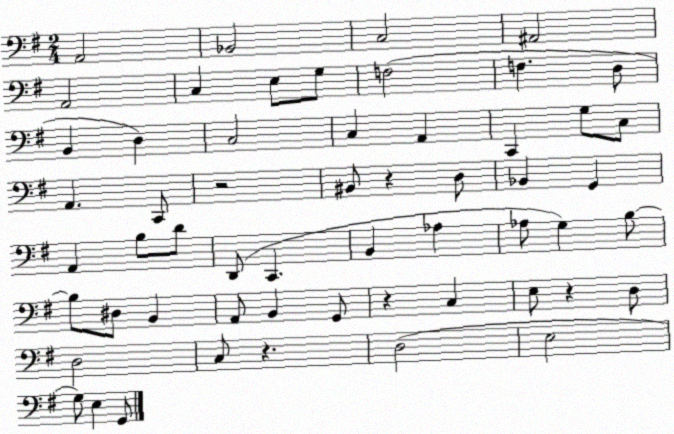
X:1
T:
M:2/4
L:1/8
K:G clef=bass
A,,4 | _B,,4 | C,4 | ^A,,4 |
A,,4 | C,2 E, G, | (=F,4 | =F,3 D, |
B,,2 D,2) | C,4 | C,2 A,,2 | C,,2 G, C, |
A,,3 C,, | z4 | ^B,, z2 D, | _B,,2 G,,2 |
A,,2 B, D | (D,, C,,3 | B,,2 _A,2 | _A, G,2) B,- |
B, ^D, B,,2 | A,, B,,2 G,, | z2 C,2 | E, z2 D, |
D,4 | C, z3 | (D,4 | E,4 |
G,) E,2 G,, |]